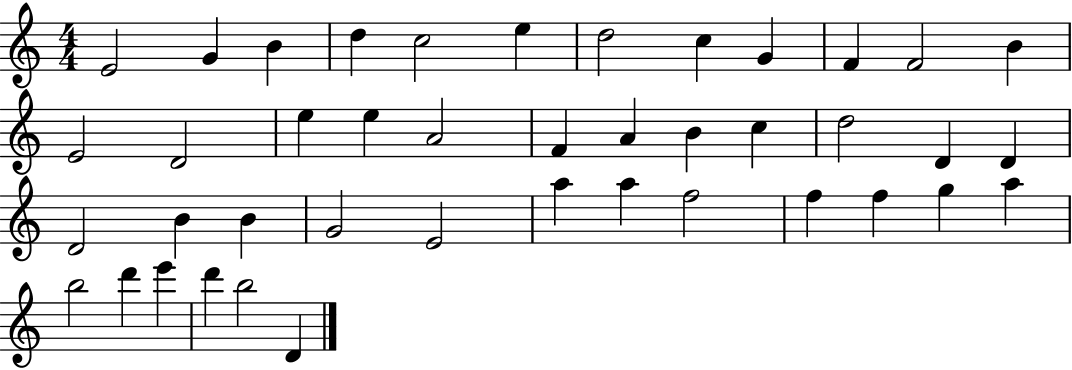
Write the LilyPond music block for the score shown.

{
  \clef treble
  \numericTimeSignature
  \time 4/4
  \key c \major
  e'2 g'4 b'4 | d''4 c''2 e''4 | d''2 c''4 g'4 | f'4 f'2 b'4 | \break e'2 d'2 | e''4 e''4 a'2 | f'4 a'4 b'4 c''4 | d''2 d'4 d'4 | \break d'2 b'4 b'4 | g'2 e'2 | a''4 a''4 f''2 | f''4 f''4 g''4 a''4 | \break b''2 d'''4 e'''4 | d'''4 b''2 d'4 | \bar "|."
}